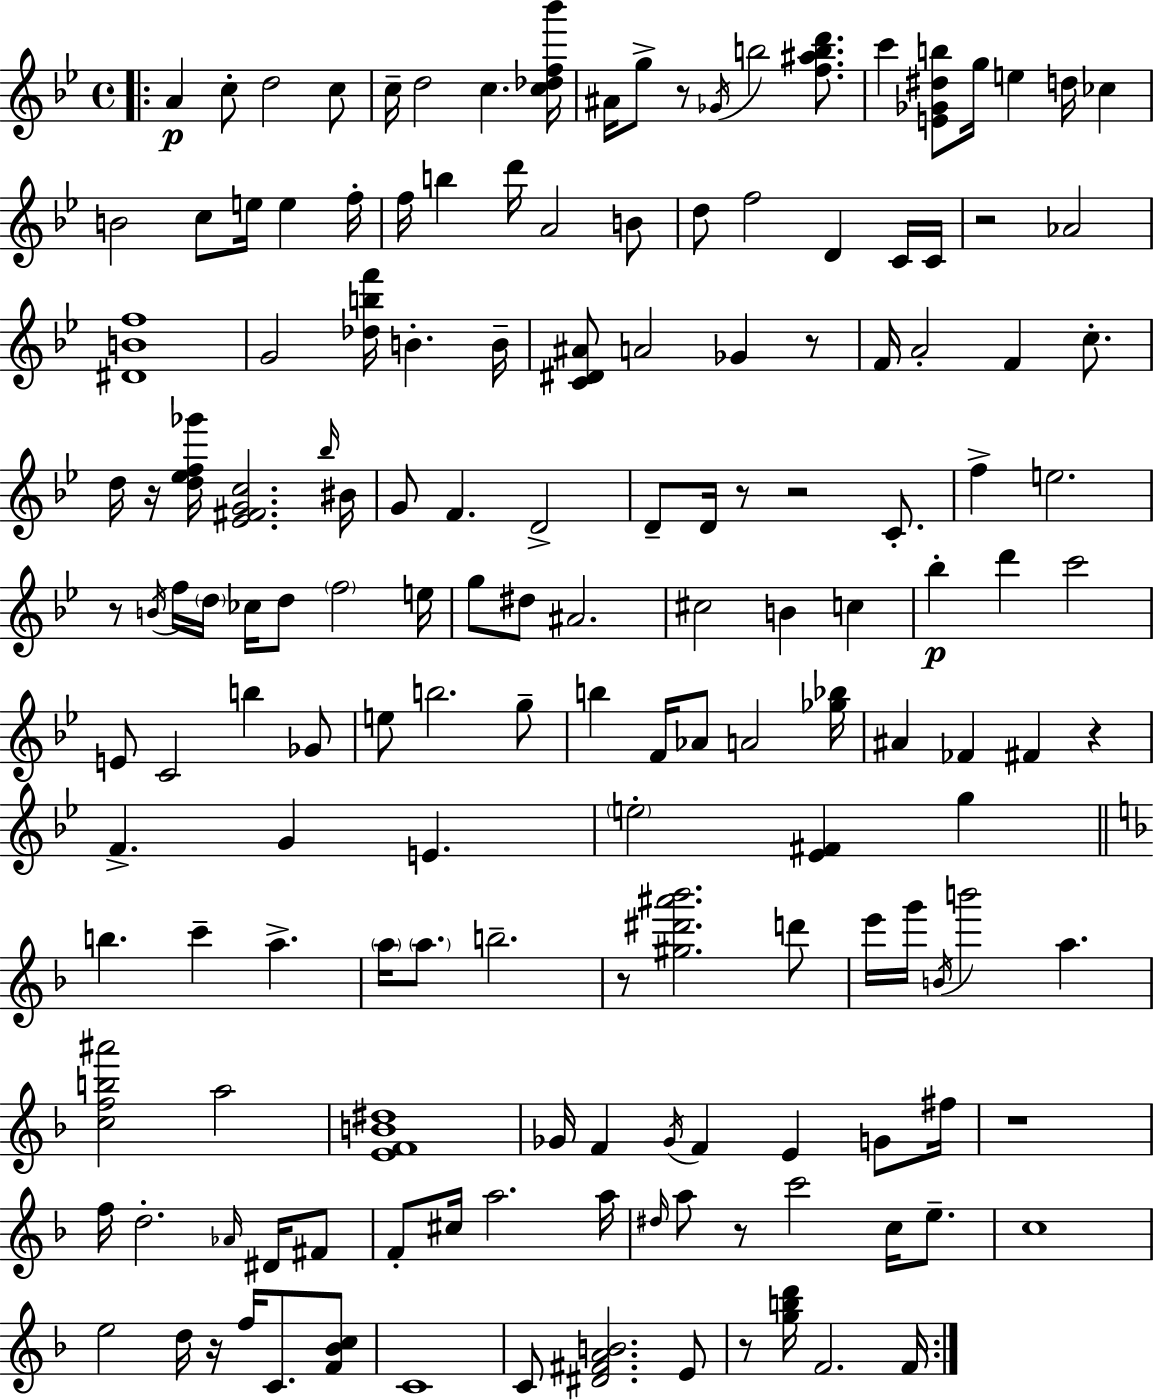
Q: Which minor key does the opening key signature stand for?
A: G minor